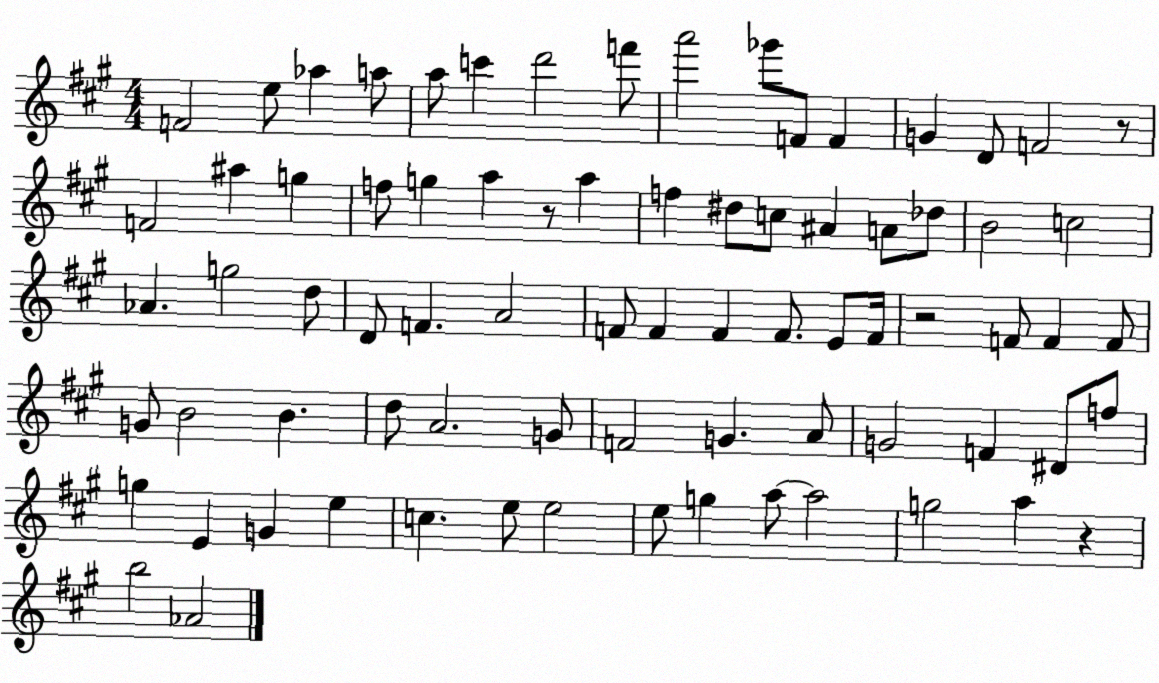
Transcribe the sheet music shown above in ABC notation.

X:1
T:
M:4/4
L:1/8
K:A
=F4 e _a2 =a | a =c'2 d'4 =f' | a'4 _g' =F =F2 | =G2 D =F4 z |
=F4 ^a2 =g2 | =f =g2 a2 z a2 | =f2 ^d =c ^A2 =A _d | B4 =c4 |
_A3 =g4 d | D =F3 A4 | =F =F2 =F2 =F3/2 E =F/2 | z4 =F =F2 =F |
=G B4 B3 | d A6 =G | =F4 =G3 A | =G4 =F2 ^D =f |
=g2 E2 =G2 e2 | =c3 e e4 | e =g2 a- a4 | =g4 a2 z2 |
b4 _A4 |]